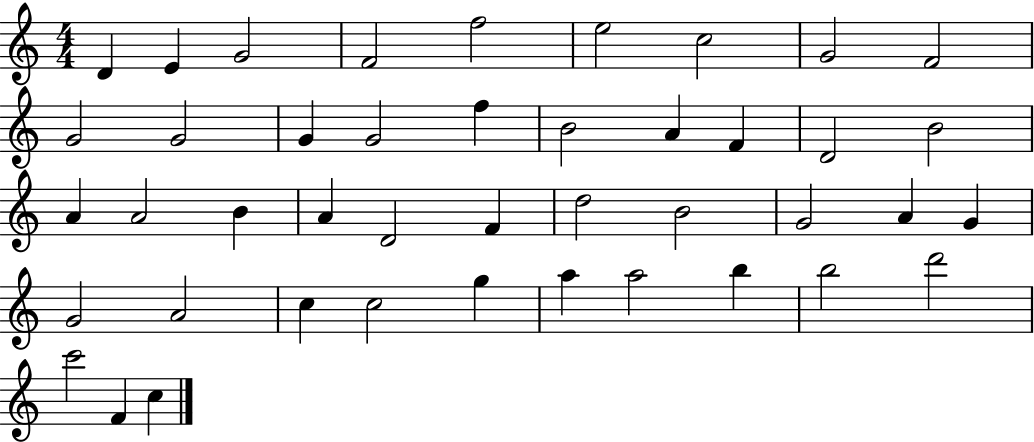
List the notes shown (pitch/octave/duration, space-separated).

D4/q E4/q G4/h F4/h F5/h E5/h C5/h G4/h F4/h G4/h G4/h G4/q G4/h F5/q B4/h A4/q F4/q D4/h B4/h A4/q A4/h B4/q A4/q D4/h F4/q D5/h B4/h G4/h A4/q G4/q G4/h A4/h C5/q C5/h G5/q A5/q A5/h B5/q B5/h D6/h C6/h F4/q C5/q